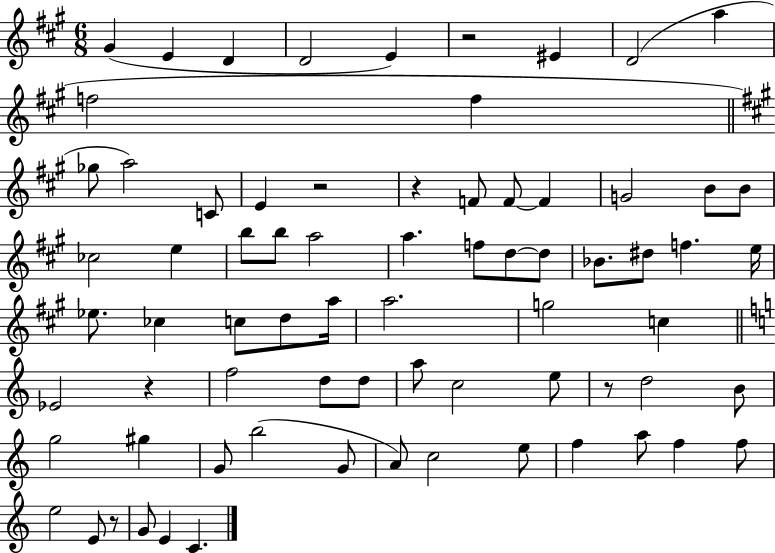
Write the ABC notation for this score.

X:1
T:
M:6/8
L:1/8
K:A
(G2 E2 D2 | D4 E2) | z4 ^E2 | (D4 a2 |
=f4 =f2 ||
K:A
_g a4) =C | E2 z4 | z2 =F =F- =F2 | =G4 B B |
_c4 e2 | b b a4 | a3 =f d- d | _B3/2 ^d =f3 e/2 |
_e3/2 _c2 =c d a/2 | a6 | =g4 =c2 ||
K:Am
_E4 z2 | f4 d d | a c4 e | z d4 B |
g4 ^g2 | G (b4 G | A) c4 e | f2 a f2 f |
e4 E z | G E2 C3 |]